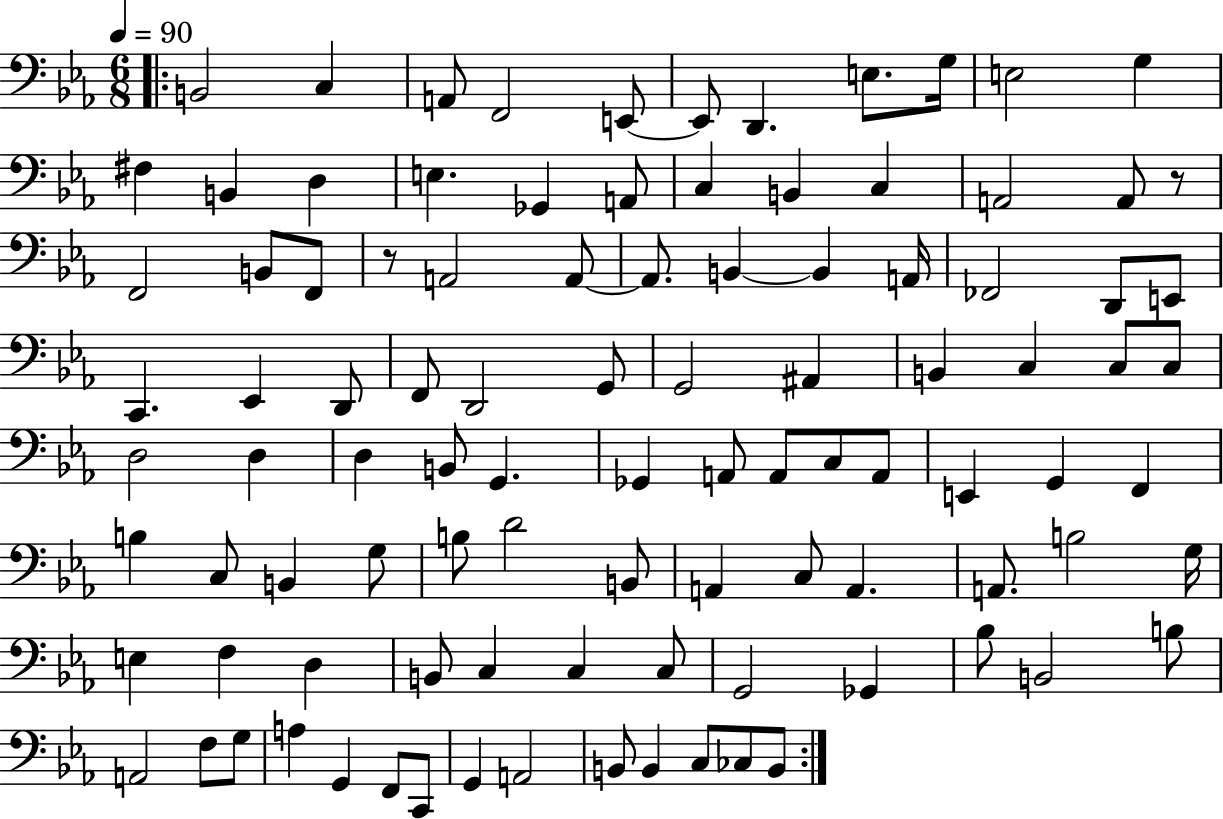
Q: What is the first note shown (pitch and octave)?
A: B2